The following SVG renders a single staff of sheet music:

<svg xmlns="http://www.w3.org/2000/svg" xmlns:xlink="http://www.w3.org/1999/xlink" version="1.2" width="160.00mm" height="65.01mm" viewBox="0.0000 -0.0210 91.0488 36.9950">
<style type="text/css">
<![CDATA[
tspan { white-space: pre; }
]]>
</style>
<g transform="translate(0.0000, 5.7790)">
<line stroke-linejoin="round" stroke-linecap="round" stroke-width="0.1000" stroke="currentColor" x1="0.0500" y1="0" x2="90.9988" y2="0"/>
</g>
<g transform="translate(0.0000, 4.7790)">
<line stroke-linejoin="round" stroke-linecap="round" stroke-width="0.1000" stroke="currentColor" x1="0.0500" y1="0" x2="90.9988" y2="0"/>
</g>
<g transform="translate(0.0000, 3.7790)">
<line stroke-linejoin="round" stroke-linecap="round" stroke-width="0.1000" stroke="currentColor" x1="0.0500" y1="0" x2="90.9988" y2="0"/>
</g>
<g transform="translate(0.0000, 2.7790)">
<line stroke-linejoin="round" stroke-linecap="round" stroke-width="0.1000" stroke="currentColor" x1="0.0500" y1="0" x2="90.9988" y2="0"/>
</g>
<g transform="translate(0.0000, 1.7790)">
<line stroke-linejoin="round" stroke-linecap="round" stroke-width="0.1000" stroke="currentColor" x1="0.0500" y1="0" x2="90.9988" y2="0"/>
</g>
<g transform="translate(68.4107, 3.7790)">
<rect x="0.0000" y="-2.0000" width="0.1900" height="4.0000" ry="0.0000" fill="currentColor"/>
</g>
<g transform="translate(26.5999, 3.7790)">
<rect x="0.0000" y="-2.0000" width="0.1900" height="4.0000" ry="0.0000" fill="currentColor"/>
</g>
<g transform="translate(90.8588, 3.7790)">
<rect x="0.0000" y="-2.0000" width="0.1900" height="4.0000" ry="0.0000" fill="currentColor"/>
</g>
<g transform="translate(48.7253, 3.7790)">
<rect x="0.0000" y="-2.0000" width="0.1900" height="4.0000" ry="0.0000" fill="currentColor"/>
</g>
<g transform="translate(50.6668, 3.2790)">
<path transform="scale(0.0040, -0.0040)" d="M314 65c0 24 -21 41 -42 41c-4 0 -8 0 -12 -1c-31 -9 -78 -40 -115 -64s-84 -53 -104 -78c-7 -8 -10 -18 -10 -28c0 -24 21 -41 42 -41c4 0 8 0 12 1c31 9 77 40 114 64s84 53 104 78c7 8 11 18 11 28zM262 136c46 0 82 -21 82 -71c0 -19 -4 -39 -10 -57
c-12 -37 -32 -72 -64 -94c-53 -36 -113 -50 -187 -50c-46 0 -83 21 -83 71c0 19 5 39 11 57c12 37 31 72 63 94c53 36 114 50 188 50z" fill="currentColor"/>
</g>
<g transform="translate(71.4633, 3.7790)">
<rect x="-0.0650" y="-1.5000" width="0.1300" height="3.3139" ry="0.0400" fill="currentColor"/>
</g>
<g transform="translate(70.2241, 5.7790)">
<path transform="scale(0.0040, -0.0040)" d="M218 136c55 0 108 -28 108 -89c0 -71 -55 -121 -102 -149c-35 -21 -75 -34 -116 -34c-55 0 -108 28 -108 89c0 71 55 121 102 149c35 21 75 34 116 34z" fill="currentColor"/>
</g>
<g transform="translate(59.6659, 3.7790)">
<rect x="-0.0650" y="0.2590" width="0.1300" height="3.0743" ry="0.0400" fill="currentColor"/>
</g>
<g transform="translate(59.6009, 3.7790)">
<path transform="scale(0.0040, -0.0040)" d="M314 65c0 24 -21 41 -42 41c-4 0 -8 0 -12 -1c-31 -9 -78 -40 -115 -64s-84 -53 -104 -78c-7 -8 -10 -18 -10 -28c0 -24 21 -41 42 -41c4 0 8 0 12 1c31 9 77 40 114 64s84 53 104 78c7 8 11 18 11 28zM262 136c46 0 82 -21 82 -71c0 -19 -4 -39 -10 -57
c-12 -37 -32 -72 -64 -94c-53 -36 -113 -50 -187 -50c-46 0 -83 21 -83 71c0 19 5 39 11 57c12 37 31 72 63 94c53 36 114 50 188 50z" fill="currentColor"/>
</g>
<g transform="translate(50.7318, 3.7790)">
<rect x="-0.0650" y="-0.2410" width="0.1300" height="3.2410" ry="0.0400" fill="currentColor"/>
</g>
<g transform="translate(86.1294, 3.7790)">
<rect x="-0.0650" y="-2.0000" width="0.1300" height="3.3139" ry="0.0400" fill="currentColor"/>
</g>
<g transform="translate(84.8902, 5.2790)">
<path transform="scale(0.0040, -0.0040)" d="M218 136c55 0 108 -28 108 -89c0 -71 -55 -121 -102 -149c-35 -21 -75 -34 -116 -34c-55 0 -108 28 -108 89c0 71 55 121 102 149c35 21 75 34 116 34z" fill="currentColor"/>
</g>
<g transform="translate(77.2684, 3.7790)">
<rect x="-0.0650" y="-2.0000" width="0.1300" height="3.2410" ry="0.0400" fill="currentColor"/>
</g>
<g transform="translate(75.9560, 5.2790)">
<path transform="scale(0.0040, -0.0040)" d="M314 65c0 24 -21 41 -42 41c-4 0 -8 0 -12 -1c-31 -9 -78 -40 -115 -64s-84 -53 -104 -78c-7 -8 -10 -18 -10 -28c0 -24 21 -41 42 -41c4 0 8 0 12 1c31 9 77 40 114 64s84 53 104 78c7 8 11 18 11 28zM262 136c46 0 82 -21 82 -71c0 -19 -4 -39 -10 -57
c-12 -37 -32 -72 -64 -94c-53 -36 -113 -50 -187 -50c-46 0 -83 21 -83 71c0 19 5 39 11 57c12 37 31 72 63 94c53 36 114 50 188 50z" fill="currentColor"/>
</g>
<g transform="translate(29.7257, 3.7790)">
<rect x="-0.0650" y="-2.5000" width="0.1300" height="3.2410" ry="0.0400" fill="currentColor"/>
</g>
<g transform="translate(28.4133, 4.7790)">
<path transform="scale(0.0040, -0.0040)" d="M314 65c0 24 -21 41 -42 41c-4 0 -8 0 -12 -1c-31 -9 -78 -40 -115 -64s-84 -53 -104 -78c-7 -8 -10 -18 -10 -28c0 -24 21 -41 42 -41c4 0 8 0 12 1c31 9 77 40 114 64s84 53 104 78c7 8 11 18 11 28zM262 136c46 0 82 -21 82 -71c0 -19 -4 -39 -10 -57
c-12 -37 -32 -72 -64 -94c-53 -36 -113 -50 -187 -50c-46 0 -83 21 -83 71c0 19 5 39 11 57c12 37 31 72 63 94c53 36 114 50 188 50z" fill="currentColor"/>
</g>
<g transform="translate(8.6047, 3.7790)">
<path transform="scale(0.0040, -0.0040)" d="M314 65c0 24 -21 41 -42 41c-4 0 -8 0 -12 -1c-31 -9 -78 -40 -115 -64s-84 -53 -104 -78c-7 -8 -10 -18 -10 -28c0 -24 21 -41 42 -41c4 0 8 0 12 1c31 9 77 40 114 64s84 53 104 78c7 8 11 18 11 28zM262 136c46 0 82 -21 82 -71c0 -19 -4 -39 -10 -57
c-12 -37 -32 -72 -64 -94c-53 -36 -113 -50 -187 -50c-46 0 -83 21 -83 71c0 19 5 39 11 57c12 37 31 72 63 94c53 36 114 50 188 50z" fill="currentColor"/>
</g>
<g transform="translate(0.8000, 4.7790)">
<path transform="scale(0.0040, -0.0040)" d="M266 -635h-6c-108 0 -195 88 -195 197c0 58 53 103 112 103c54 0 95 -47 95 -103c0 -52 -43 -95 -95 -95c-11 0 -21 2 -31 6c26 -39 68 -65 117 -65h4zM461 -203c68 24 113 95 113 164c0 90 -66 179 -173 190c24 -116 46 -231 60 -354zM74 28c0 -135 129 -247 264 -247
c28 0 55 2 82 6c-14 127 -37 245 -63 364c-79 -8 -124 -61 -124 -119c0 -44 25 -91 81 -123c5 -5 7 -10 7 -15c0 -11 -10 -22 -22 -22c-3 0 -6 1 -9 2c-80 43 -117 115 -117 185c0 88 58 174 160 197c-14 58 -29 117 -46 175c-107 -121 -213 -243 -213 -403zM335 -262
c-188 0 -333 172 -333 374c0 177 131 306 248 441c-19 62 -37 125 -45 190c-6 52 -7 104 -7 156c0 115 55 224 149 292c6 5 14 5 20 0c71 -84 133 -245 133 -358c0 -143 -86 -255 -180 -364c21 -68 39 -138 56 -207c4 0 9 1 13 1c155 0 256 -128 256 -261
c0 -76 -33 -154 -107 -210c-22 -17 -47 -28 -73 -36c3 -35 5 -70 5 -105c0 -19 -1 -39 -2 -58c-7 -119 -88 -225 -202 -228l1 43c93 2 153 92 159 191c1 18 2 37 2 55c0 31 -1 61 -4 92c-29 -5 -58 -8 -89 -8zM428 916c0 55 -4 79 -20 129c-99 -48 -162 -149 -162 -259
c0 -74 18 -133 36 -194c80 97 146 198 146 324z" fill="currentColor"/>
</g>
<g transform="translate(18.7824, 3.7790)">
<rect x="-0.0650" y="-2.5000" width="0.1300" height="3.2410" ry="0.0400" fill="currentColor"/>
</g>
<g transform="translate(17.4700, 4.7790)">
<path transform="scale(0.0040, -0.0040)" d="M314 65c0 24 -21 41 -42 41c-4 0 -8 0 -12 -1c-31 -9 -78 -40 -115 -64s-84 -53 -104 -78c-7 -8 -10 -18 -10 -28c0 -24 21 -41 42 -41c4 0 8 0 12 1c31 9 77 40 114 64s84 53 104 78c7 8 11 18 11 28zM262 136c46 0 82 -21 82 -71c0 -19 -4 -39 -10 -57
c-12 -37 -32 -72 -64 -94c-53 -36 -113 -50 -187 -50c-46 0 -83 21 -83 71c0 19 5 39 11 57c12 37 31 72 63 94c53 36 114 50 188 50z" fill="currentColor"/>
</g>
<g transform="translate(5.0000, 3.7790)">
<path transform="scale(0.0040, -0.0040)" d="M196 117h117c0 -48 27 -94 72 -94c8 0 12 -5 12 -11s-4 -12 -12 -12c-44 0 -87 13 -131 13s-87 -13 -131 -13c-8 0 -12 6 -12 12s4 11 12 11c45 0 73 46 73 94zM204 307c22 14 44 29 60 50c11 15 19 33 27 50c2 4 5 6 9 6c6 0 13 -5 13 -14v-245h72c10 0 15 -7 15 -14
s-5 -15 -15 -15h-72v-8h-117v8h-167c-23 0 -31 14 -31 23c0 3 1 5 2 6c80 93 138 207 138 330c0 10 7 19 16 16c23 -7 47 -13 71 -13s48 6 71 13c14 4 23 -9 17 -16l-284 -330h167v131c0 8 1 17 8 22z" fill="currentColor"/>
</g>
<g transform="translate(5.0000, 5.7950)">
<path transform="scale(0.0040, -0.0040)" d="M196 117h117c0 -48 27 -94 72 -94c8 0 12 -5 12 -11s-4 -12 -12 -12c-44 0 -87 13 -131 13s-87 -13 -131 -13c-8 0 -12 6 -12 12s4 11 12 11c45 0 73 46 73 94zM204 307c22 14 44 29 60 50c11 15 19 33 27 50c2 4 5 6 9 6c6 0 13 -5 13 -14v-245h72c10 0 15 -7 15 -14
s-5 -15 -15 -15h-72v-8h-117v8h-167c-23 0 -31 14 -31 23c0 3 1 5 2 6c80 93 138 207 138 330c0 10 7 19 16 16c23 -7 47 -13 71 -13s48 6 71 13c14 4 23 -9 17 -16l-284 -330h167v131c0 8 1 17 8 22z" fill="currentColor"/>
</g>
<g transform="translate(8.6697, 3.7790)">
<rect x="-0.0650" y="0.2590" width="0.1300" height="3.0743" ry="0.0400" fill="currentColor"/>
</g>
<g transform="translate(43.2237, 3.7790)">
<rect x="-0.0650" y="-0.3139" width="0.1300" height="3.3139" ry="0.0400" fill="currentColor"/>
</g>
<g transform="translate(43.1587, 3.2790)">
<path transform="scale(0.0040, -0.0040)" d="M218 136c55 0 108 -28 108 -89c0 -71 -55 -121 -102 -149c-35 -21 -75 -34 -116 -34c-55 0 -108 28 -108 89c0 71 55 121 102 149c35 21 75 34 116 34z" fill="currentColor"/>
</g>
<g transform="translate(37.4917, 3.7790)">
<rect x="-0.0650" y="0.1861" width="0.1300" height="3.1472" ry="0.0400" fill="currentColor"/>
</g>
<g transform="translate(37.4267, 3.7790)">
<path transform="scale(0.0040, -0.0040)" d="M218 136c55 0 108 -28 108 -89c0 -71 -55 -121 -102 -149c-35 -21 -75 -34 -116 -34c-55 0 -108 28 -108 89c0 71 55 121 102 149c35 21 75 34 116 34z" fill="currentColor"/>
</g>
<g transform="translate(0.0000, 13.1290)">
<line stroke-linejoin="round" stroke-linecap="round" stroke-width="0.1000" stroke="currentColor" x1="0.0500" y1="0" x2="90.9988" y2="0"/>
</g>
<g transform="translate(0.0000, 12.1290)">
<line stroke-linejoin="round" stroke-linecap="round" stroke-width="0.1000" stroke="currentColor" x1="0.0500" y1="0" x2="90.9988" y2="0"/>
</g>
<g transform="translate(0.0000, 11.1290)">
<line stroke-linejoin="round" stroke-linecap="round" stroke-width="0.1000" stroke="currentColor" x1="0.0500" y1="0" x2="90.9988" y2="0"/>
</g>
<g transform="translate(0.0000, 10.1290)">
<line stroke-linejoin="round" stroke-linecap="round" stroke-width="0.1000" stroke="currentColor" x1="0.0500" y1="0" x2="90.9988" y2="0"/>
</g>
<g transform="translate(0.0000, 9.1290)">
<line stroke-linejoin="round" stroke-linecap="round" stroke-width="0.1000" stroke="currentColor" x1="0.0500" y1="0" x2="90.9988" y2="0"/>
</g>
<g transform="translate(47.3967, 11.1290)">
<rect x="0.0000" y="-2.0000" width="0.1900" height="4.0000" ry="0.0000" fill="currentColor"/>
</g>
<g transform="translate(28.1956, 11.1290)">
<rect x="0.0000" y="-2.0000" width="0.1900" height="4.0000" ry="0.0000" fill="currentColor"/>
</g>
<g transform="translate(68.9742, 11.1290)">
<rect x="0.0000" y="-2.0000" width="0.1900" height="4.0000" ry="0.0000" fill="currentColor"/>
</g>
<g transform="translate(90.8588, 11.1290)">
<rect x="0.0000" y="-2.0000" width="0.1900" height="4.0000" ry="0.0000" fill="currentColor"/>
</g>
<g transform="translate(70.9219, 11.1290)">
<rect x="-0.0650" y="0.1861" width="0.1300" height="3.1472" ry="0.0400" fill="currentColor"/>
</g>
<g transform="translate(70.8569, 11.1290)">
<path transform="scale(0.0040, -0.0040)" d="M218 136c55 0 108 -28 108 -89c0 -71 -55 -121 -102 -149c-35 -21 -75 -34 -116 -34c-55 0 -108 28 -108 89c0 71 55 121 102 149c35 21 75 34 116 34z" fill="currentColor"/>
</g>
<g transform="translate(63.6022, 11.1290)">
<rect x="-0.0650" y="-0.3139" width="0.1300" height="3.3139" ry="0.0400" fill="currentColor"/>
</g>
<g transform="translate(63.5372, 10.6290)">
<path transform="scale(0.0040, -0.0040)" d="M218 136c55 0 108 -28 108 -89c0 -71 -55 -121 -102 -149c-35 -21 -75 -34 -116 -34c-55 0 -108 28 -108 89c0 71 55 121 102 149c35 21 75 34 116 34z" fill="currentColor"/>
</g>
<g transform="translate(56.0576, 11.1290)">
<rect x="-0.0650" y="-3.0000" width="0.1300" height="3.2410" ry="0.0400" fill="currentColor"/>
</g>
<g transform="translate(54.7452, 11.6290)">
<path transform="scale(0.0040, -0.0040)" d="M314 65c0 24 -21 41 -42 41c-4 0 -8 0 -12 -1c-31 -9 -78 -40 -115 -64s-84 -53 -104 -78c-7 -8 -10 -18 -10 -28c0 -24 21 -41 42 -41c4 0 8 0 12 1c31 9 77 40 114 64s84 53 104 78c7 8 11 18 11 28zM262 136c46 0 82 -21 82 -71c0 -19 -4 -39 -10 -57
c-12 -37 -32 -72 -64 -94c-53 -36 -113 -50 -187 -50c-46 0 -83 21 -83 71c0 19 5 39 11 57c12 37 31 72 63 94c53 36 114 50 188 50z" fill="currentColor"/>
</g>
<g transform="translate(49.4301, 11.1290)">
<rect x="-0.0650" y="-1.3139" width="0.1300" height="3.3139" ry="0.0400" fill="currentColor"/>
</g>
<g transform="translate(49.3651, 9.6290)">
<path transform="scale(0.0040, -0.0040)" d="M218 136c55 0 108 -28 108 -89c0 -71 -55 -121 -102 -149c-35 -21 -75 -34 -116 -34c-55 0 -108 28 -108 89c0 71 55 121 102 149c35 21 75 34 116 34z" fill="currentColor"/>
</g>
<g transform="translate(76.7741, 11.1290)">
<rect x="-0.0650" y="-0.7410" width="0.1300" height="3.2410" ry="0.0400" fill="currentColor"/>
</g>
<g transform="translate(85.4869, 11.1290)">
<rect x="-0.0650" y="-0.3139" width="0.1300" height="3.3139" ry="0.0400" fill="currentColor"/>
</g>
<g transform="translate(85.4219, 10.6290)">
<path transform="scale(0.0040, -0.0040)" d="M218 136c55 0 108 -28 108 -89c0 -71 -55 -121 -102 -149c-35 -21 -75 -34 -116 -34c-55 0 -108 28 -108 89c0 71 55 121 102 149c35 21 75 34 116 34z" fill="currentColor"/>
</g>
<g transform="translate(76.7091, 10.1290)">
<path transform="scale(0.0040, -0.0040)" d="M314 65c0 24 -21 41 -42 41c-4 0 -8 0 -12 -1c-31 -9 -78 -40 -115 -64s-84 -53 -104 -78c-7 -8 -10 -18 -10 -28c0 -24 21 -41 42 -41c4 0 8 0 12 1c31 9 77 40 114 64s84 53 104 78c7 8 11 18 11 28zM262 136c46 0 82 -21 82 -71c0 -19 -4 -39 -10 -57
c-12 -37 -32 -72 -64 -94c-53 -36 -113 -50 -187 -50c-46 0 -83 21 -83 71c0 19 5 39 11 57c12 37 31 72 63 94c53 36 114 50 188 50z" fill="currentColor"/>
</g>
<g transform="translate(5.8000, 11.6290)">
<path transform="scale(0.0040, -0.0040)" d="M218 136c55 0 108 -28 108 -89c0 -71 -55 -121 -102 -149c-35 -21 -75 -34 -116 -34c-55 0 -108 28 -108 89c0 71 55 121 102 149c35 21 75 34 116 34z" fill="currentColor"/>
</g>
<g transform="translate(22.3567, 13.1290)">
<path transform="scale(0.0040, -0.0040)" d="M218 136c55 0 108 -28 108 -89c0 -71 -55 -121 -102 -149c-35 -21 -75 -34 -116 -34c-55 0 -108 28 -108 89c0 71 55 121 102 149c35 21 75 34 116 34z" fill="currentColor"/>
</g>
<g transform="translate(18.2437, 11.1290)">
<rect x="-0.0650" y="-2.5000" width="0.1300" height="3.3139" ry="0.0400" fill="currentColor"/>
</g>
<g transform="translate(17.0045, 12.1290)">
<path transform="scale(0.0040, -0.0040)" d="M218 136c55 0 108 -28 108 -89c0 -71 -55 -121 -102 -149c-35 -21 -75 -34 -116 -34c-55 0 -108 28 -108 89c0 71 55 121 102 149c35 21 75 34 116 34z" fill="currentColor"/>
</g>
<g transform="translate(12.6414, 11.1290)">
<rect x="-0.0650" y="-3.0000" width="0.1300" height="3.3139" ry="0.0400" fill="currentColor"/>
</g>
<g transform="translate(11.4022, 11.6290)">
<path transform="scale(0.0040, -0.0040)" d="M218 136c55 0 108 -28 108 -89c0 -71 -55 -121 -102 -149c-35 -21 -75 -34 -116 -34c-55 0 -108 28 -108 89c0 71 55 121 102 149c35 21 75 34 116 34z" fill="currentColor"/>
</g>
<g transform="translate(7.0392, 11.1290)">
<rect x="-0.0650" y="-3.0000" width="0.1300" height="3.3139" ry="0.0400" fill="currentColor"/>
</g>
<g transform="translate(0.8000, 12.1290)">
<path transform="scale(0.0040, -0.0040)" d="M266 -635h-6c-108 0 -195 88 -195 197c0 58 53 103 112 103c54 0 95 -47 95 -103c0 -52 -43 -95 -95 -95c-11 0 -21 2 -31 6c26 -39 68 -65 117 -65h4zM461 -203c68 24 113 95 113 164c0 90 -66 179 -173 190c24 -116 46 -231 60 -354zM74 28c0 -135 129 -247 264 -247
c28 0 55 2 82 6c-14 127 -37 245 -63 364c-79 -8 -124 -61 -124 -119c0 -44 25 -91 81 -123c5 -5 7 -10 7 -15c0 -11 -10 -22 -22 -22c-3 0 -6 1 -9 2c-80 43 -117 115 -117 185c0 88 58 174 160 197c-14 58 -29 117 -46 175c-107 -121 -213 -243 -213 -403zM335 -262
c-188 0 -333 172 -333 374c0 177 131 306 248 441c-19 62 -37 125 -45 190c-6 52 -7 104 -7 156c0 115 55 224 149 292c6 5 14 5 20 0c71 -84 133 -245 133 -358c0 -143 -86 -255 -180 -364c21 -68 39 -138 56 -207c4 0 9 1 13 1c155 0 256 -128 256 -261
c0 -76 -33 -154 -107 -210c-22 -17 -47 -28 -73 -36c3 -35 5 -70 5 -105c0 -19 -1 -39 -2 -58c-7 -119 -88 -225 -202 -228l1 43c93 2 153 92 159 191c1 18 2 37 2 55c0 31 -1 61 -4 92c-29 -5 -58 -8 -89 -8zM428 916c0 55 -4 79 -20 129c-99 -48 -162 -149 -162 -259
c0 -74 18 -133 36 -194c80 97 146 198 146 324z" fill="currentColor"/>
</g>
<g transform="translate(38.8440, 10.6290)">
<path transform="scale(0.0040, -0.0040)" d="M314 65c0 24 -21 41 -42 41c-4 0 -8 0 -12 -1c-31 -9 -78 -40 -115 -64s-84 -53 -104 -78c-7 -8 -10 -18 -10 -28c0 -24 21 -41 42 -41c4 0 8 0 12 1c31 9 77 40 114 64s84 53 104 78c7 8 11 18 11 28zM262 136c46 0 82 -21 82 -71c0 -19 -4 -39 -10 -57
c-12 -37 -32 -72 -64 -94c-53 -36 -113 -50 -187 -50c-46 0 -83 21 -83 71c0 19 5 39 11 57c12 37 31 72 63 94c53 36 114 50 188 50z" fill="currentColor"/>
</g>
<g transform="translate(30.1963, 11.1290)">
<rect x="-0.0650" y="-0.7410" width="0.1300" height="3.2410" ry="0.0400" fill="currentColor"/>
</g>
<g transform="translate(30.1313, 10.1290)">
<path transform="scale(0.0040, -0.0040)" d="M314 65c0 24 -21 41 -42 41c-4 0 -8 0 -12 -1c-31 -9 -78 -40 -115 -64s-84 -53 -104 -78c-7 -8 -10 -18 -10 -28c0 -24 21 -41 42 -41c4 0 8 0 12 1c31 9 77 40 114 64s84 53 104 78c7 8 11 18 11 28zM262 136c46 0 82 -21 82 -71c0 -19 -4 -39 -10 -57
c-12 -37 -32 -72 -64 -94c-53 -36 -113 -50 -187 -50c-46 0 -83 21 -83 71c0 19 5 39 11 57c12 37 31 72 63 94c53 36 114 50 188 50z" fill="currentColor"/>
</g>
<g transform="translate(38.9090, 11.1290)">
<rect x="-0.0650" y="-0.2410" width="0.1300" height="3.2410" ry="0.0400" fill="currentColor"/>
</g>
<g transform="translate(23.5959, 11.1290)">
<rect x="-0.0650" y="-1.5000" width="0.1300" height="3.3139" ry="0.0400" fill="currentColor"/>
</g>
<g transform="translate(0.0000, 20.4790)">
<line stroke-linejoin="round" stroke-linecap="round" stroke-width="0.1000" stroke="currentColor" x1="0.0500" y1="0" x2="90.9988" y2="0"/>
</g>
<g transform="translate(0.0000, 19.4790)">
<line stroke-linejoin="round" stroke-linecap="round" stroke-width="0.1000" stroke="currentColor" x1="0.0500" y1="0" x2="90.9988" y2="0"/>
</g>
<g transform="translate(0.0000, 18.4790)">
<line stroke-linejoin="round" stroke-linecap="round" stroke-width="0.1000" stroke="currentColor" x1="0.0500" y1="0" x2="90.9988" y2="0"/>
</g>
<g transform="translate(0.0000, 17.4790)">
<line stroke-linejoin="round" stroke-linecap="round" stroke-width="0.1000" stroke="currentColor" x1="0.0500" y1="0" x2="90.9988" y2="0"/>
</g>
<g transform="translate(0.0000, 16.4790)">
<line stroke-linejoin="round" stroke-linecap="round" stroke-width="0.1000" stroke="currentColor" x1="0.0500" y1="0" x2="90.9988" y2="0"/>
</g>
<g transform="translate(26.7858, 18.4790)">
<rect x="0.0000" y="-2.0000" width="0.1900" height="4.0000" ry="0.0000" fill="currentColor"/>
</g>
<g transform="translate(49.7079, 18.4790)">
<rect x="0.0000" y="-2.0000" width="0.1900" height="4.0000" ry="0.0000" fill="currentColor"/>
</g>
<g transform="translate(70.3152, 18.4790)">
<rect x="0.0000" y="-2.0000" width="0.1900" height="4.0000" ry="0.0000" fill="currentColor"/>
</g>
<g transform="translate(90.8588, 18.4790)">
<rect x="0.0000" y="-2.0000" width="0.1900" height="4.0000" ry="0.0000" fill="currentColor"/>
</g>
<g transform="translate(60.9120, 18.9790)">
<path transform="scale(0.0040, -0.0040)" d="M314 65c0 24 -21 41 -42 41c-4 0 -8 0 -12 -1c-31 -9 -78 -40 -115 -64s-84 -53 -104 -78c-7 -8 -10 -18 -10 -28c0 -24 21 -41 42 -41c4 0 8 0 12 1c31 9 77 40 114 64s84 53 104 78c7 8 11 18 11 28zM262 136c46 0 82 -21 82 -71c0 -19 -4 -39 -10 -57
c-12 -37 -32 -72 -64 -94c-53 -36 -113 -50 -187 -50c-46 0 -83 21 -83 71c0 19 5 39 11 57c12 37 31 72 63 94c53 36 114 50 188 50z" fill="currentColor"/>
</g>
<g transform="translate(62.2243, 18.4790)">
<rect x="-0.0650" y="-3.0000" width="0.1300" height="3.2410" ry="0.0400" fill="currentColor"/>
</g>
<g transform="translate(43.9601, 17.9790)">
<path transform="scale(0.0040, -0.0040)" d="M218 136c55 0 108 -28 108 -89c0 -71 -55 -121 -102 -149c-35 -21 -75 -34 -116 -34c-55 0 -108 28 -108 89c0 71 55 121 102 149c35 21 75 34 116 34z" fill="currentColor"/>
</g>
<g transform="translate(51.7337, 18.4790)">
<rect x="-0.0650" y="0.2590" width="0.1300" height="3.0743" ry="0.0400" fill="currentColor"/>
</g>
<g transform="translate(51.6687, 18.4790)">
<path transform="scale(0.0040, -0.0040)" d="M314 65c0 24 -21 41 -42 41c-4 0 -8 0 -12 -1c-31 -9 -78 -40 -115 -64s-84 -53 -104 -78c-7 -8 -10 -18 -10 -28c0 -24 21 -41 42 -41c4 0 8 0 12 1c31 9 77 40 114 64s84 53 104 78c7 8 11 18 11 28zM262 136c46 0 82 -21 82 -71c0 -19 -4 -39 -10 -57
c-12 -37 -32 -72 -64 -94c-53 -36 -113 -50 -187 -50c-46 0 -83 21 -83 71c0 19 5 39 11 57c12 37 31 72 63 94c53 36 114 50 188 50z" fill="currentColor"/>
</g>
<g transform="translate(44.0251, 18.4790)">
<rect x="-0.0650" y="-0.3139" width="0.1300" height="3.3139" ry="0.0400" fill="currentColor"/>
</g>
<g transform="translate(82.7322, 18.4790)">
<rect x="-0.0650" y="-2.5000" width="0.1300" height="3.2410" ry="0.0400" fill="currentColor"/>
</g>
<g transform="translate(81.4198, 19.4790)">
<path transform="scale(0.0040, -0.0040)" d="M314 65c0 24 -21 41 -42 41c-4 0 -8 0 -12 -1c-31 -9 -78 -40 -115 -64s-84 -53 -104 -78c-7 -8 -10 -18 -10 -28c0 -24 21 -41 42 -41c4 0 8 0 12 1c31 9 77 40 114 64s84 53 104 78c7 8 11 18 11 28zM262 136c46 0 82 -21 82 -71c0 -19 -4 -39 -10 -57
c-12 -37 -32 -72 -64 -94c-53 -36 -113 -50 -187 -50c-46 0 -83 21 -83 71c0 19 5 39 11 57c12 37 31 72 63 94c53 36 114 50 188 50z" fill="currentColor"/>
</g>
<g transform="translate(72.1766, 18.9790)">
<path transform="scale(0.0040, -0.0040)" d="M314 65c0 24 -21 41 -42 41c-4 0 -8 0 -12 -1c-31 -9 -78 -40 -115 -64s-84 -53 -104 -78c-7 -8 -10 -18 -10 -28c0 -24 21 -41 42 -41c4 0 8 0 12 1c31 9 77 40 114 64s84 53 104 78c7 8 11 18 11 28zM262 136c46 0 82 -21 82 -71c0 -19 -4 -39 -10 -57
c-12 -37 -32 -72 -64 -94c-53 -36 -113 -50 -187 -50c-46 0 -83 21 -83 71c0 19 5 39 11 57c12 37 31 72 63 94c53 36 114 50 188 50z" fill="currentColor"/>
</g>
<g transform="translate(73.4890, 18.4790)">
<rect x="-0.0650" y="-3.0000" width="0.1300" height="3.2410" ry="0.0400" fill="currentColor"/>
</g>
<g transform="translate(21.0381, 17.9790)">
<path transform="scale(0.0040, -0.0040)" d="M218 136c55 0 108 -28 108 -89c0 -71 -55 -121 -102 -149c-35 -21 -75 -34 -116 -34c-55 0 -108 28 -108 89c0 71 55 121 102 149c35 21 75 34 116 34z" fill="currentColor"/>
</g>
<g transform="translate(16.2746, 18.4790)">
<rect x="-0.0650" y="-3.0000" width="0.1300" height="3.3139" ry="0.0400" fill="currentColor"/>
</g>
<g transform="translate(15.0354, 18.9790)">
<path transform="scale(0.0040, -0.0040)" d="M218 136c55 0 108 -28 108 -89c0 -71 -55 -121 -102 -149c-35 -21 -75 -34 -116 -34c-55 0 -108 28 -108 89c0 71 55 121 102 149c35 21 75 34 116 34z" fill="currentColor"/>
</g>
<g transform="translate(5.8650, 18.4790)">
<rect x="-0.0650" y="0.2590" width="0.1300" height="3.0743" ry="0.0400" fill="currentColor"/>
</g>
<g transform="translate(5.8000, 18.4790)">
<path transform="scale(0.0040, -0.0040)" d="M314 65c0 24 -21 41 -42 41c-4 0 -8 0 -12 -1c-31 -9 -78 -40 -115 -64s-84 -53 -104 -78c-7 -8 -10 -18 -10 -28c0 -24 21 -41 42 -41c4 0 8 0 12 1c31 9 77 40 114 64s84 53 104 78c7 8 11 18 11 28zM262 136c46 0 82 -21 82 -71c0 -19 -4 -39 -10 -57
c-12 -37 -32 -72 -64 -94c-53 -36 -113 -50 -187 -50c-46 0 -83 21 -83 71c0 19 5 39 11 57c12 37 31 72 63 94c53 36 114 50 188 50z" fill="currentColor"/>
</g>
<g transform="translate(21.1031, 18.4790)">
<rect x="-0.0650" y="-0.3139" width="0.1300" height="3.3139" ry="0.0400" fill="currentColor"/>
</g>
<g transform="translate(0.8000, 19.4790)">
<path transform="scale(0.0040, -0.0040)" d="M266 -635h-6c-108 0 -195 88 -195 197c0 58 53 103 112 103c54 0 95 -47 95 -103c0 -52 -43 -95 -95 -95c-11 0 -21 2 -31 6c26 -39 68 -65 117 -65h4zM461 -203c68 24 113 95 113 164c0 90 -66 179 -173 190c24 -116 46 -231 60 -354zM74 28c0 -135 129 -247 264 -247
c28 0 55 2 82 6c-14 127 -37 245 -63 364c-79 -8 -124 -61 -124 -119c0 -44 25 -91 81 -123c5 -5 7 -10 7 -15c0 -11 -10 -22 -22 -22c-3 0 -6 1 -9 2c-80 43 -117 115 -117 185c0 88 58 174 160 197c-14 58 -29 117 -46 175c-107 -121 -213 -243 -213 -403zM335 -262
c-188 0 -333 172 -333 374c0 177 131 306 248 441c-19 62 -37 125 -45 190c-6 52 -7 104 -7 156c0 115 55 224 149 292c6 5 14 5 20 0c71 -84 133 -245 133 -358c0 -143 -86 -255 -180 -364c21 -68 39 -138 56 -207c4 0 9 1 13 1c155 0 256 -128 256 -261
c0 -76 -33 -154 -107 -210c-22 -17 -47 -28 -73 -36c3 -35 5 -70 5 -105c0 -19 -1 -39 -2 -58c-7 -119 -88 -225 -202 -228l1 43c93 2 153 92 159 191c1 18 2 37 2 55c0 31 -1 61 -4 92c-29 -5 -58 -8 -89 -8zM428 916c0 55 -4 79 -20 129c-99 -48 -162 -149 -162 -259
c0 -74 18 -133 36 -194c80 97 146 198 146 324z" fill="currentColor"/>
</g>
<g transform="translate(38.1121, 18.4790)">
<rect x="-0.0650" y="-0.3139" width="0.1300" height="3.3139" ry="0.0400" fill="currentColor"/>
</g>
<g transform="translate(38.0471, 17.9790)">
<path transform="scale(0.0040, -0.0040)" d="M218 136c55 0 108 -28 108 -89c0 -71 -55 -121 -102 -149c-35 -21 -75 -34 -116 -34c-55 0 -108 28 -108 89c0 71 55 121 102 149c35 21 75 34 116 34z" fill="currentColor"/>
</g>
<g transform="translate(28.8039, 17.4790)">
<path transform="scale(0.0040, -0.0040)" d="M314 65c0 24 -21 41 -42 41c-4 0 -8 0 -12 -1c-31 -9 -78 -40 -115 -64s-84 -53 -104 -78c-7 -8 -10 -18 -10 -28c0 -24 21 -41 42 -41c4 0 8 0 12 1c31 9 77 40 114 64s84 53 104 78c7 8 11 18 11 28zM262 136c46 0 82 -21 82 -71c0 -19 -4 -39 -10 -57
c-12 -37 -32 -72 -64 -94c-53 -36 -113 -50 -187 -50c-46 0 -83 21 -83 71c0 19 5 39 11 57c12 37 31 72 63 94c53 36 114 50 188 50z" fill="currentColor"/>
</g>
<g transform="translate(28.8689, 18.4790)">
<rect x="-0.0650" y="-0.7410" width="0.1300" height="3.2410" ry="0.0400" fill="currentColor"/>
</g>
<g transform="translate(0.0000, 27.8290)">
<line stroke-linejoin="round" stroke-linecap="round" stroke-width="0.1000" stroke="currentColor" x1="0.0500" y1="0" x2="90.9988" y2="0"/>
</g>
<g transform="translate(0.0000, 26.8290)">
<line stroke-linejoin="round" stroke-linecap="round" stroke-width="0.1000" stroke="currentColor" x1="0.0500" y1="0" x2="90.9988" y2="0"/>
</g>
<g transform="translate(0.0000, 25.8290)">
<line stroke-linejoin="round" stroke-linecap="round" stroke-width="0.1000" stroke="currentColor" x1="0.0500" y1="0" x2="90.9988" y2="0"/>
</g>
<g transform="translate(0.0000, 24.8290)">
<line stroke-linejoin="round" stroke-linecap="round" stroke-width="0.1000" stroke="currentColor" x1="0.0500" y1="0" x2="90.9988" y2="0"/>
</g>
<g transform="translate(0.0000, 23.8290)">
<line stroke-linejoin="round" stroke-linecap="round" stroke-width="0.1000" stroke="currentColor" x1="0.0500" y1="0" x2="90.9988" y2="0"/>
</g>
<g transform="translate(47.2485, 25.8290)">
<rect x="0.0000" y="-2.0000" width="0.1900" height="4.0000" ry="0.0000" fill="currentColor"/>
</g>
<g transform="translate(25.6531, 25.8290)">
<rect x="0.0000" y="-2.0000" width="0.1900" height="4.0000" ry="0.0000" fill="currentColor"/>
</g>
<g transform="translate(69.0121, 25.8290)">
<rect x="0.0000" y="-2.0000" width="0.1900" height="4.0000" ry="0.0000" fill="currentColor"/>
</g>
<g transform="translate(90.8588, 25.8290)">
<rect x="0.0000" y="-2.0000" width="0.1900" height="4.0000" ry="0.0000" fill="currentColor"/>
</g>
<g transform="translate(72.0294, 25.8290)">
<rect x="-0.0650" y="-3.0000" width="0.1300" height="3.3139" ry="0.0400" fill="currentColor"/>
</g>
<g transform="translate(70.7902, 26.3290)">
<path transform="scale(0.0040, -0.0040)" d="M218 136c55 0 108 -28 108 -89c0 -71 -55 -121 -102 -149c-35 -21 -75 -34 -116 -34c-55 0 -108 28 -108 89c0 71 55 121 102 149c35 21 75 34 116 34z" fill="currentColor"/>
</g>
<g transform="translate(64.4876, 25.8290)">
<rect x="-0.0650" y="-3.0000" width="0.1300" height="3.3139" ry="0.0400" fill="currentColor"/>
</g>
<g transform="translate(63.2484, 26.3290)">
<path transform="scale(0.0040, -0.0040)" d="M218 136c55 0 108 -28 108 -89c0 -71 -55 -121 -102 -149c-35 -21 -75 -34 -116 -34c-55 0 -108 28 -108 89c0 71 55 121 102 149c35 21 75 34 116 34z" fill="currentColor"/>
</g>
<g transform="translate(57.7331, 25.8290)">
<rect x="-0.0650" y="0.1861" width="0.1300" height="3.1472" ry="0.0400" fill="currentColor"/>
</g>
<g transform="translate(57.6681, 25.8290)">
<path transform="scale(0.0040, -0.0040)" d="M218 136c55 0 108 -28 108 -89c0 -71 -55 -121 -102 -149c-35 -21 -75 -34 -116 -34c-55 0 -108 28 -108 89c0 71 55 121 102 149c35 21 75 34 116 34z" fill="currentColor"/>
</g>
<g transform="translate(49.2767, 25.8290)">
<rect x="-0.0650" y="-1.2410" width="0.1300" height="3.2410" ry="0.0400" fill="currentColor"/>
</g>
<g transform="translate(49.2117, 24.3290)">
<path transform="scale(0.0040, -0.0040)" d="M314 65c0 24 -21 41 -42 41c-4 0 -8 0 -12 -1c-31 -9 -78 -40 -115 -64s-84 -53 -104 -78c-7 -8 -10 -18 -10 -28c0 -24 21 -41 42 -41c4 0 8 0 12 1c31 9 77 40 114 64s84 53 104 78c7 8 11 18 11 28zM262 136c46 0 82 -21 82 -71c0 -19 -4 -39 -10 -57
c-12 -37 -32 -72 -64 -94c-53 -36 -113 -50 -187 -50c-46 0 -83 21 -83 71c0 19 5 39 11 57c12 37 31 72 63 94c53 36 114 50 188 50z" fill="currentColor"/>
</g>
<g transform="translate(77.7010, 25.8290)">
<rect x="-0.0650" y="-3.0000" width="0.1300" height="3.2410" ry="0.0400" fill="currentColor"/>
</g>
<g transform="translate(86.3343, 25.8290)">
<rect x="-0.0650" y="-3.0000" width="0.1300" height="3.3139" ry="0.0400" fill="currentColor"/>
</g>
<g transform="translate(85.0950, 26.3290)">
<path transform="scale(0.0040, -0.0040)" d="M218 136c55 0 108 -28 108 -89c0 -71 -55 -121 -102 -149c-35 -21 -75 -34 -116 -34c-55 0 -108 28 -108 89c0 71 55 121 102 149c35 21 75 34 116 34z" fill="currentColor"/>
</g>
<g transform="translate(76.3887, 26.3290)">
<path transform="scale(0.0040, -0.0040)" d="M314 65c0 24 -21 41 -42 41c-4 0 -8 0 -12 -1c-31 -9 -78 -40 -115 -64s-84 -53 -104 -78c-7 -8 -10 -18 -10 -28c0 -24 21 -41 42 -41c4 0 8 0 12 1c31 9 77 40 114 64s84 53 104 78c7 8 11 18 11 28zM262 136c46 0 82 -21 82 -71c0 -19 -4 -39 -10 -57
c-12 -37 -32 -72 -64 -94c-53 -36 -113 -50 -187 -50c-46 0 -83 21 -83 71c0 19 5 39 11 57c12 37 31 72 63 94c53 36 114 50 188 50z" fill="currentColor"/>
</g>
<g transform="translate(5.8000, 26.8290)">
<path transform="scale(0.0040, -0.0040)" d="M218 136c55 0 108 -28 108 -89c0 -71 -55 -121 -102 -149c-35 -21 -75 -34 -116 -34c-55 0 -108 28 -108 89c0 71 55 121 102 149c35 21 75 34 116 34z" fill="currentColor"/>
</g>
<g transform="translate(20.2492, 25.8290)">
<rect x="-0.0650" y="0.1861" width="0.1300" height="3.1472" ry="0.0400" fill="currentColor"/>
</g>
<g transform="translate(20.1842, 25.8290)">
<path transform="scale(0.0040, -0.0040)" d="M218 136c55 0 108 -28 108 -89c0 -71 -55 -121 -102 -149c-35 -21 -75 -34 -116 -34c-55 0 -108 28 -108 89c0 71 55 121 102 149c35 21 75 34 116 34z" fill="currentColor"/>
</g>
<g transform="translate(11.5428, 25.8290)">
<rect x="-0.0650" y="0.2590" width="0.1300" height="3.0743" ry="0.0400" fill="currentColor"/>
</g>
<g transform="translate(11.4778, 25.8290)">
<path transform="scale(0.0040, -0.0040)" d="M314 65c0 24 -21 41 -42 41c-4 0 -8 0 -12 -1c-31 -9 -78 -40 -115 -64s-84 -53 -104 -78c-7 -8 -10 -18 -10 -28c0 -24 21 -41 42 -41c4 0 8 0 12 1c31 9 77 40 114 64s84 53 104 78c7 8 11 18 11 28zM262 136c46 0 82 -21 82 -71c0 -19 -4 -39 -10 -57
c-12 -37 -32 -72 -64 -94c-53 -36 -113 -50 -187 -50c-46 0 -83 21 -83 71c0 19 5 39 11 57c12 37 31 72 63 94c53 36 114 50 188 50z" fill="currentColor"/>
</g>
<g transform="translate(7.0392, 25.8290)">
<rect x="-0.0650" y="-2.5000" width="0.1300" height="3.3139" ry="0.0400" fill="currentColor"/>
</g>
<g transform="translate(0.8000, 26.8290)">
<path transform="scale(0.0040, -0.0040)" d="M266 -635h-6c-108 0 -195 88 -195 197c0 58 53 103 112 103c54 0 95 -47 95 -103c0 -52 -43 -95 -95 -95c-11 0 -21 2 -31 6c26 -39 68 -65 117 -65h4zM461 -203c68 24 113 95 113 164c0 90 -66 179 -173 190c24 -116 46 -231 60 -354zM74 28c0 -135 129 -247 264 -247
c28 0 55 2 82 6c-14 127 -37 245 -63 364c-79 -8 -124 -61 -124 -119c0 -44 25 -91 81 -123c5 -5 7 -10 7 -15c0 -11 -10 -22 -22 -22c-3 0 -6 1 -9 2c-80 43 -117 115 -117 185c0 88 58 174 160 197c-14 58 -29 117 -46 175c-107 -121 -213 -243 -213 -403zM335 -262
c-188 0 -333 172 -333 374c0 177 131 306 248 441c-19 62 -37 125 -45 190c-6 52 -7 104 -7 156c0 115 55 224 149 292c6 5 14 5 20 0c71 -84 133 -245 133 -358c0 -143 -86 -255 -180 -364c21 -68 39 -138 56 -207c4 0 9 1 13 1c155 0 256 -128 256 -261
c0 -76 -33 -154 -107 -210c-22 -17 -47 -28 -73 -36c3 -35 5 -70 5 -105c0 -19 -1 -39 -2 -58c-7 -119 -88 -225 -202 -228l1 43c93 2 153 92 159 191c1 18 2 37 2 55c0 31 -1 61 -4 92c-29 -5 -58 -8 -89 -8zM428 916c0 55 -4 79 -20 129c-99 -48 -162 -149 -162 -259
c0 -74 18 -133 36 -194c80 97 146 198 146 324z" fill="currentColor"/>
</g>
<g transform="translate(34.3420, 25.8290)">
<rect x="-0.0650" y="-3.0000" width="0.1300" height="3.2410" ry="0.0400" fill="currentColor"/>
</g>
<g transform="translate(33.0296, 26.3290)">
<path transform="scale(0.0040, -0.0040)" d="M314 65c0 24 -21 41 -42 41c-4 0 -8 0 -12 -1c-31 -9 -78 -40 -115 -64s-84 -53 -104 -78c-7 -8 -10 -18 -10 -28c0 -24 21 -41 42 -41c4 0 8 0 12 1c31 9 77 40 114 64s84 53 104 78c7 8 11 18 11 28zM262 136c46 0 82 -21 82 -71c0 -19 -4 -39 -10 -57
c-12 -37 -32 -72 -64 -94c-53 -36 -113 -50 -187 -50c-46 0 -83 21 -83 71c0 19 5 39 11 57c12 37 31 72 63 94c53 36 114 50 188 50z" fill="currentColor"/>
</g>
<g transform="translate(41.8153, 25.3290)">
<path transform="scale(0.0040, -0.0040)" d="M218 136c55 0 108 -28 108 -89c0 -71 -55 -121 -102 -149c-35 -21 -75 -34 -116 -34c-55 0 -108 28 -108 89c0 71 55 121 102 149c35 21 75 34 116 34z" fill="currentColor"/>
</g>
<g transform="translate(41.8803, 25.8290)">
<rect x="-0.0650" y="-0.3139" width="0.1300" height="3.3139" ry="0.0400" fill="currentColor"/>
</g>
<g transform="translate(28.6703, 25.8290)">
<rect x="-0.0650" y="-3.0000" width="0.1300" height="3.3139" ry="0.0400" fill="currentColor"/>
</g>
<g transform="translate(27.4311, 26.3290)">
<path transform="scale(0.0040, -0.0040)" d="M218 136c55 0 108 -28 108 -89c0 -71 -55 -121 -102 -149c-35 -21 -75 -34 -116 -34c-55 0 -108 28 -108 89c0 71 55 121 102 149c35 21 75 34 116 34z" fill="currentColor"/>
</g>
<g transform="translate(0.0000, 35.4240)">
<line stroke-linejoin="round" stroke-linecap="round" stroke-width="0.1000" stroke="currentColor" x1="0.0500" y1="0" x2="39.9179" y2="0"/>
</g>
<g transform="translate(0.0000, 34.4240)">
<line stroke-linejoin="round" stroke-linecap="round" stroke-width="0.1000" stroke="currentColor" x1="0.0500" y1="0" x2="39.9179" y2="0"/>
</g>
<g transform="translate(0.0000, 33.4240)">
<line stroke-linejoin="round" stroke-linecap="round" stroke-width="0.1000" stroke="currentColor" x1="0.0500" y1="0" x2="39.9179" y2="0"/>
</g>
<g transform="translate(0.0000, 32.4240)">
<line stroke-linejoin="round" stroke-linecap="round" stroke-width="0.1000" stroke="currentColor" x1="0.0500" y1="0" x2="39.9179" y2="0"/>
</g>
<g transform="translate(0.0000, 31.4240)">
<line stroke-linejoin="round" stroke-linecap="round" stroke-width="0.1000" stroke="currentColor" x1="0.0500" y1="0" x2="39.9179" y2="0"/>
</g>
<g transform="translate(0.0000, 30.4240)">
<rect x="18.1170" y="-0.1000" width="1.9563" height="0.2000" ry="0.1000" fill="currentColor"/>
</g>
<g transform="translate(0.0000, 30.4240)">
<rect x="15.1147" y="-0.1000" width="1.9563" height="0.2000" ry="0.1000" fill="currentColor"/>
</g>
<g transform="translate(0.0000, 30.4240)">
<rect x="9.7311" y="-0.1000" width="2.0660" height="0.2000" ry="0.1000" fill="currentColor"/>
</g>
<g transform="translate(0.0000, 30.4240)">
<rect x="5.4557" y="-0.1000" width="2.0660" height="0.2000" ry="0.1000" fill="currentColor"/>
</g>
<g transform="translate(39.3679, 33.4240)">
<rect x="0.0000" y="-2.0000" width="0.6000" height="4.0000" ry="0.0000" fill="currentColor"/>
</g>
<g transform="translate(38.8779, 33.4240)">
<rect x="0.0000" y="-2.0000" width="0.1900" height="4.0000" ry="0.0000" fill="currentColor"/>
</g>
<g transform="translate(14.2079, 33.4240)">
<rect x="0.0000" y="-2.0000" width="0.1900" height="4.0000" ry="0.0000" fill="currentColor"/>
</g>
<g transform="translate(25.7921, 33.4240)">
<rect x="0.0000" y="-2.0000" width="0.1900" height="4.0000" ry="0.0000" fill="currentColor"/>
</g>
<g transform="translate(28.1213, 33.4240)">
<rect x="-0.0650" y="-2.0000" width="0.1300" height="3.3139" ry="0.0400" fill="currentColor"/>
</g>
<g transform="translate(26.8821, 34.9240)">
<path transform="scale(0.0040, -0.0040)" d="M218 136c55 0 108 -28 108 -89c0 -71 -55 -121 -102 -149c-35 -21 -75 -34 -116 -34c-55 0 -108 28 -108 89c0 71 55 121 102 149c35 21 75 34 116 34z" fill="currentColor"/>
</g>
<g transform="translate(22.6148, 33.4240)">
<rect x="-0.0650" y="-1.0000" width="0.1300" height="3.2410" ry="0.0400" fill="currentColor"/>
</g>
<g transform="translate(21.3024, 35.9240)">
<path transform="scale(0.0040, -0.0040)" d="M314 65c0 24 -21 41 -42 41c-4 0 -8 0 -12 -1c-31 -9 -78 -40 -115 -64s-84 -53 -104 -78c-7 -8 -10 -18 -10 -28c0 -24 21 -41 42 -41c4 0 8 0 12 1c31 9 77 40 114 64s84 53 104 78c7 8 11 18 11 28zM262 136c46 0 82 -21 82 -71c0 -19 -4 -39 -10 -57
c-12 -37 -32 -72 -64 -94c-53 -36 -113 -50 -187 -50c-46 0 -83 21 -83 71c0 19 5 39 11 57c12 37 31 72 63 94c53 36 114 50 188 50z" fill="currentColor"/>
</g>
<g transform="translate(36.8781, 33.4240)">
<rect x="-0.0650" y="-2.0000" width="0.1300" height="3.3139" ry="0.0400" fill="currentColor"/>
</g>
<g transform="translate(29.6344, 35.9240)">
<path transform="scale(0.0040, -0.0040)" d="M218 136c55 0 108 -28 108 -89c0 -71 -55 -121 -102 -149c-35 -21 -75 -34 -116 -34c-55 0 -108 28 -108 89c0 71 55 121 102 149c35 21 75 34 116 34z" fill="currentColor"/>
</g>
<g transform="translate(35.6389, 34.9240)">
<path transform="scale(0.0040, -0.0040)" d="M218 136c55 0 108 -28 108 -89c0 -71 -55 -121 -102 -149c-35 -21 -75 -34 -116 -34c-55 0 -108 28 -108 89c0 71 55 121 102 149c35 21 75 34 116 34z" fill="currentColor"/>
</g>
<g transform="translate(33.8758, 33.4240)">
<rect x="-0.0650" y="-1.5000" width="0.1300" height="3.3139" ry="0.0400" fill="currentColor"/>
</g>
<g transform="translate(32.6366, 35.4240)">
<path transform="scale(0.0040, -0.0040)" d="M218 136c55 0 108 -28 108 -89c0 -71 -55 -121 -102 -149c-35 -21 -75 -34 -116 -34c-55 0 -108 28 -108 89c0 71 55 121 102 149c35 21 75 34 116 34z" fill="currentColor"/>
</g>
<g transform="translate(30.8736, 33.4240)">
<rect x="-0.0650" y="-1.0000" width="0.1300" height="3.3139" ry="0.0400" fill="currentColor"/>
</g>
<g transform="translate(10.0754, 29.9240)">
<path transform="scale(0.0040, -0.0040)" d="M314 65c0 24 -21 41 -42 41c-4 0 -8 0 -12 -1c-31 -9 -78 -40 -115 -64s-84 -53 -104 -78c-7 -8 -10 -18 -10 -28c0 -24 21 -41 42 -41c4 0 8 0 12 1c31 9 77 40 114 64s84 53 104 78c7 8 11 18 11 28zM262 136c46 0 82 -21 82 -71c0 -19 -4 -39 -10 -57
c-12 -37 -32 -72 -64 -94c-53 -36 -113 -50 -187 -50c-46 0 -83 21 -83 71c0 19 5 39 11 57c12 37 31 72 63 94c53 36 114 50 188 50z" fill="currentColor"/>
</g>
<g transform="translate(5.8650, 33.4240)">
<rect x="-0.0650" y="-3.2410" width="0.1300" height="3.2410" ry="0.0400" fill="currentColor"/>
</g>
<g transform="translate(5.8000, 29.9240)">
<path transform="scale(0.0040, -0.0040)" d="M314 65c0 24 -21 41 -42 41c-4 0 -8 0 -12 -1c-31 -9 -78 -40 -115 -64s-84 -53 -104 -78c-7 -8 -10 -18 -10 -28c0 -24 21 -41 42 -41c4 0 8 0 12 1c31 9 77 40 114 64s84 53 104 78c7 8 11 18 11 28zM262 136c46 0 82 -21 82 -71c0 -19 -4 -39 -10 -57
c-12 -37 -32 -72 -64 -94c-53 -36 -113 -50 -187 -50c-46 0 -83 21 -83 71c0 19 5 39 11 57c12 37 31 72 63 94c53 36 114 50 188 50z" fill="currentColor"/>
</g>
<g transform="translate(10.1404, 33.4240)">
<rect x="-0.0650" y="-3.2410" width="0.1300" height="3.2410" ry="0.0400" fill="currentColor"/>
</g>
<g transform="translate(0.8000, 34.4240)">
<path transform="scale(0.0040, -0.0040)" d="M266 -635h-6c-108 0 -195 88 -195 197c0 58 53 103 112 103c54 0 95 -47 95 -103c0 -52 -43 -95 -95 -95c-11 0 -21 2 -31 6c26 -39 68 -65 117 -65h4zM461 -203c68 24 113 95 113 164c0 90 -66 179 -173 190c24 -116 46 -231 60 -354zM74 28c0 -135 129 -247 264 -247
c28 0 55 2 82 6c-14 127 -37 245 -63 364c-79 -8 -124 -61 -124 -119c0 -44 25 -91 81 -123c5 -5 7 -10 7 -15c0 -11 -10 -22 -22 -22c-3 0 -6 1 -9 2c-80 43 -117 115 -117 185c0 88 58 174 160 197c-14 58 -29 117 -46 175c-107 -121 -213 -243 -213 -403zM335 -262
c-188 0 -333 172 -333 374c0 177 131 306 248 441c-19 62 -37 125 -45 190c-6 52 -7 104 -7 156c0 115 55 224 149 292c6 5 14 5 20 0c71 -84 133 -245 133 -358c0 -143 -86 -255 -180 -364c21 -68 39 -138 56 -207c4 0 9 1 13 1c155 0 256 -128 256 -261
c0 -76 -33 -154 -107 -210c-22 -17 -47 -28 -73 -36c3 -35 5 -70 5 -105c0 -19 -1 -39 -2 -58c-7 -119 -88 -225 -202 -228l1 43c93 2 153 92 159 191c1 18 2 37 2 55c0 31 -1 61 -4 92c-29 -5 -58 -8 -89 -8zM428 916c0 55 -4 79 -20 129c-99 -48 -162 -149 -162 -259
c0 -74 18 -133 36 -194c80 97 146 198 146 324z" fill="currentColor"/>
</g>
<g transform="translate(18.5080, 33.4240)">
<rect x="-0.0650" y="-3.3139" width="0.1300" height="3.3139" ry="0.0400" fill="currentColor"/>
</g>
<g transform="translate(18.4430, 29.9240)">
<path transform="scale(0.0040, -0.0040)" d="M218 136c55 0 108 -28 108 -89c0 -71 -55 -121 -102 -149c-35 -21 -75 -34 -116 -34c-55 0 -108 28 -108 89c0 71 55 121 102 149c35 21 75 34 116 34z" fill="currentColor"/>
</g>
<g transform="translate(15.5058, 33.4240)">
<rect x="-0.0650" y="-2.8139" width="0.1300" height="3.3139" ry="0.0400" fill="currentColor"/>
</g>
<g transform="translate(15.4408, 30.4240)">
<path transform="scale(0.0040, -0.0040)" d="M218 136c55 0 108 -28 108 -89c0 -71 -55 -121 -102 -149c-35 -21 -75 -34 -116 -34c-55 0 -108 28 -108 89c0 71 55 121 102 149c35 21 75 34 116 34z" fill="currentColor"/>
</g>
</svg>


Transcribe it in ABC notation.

X:1
T:
M:4/4
L:1/8
K:C
B4 G4 | G4 B2 c2 | c4 B4 | E2 F4 F2 |
A2 A2 G2 E2 | d4 c4 | e2 A4 c2 | B2 d4 c2 |
B4 A2 c2 | d4 c2 c2 | B4 A4 | A4 G4 |
G2 B4 B2 | A2 A4 c2 | e4 B2 A2 | A2 A4 A2 |
b4 b4 | a2 b2 D4 | F2 D2 E2 F2 |]